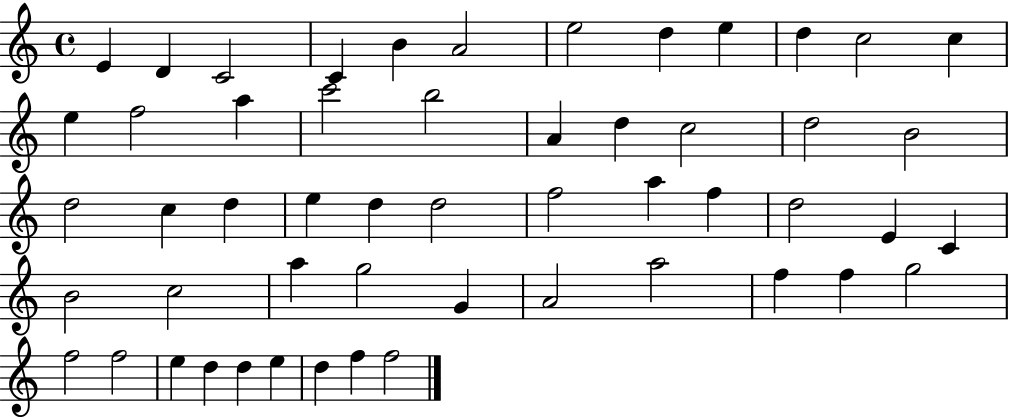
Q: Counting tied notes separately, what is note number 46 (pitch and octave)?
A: F5